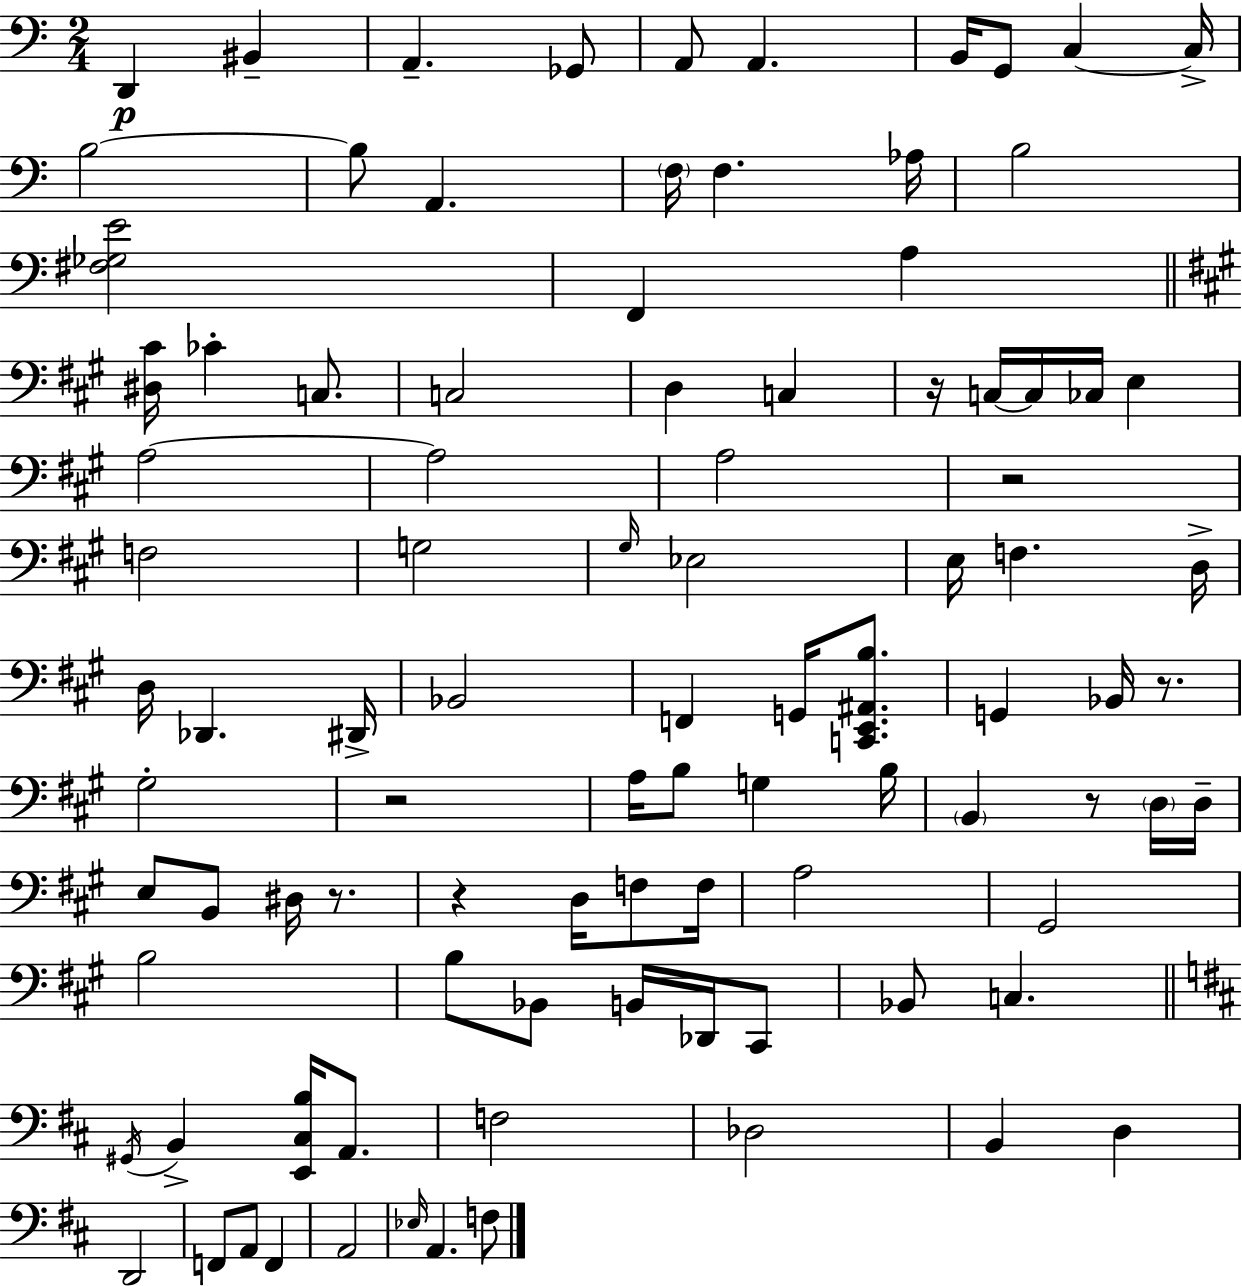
{
  \clef bass
  \numericTimeSignature
  \time 2/4
  \key c \major
  d,4\p bis,4-- | a,4.-- ges,8 | a,8 a,4. | b,16 g,8 c4~ c16-> | \break b2~ | b8 a,4. | \parenthesize f16 f4. aes16 | b2 | \break <fis ges e'>2 | f,4 a4 | \bar "||" \break \key a \major <dis cis'>16 ces'4-. c8. | c2 | d4 c4 | r16 c16~ c16 ces16 e4 | \break a2~ | a2 | a2 | r2 | \break f2 | g2 | \grace { gis16 } ees2 | e16 f4. d16-> | \break d16 des,4. dis,16-> | bes,2 | f,4 g,16 <c, e, ais, b>8. | g,4 bes,16 r8. | \break gis2-. | r2 | a16 b8 g4 b16 | \parenthesize b,4 r8 \parenthesize d16 d16-- | \break e8 b,8 dis16 r8. | r4 d16 f8 f16 | a2 | gis,2 | \break b2 | b8 bes,8 b,16 des,16 cis,8 | bes,8 c4. | \bar "||" \break \key b \minor \acciaccatura { gis,16 } b,4-> <e, cis b>16 a,8. | f2 | des2 | b,4 d4 | \break d,2 | f,8 a,8 f,4 | a,2 | \grace { ees16 } a,4. f8 | \break \bar "|."
}